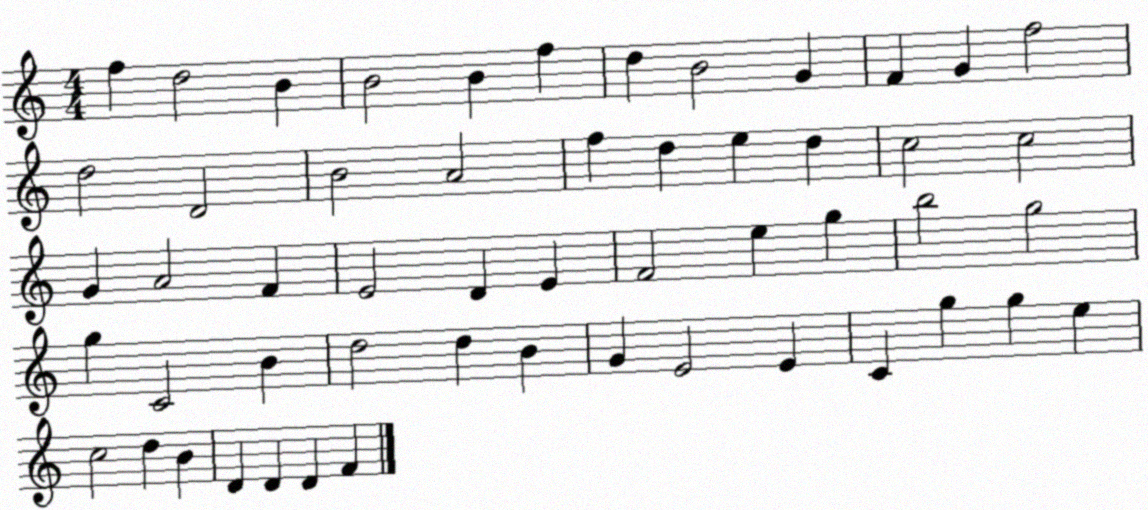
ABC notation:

X:1
T:
M:4/4
L:1/8
K:C
f2 d4 B2 | B4 B2 f2 | d2 B4 G2 | F2 G2 f4 |
d4 D4 | B4 A4 | f2 d2 e2 d2 | c4 c4 |
G2 A4 F2 | E4 D2 E2 | F4 e2 g2 | b4 g4 |
g2 C4 B2 | d4 d2 B2 | G2 E4 E2 | C2 g2 g2 e2 |
c4 d2 B2 | D2 D2 D2 F2 |]